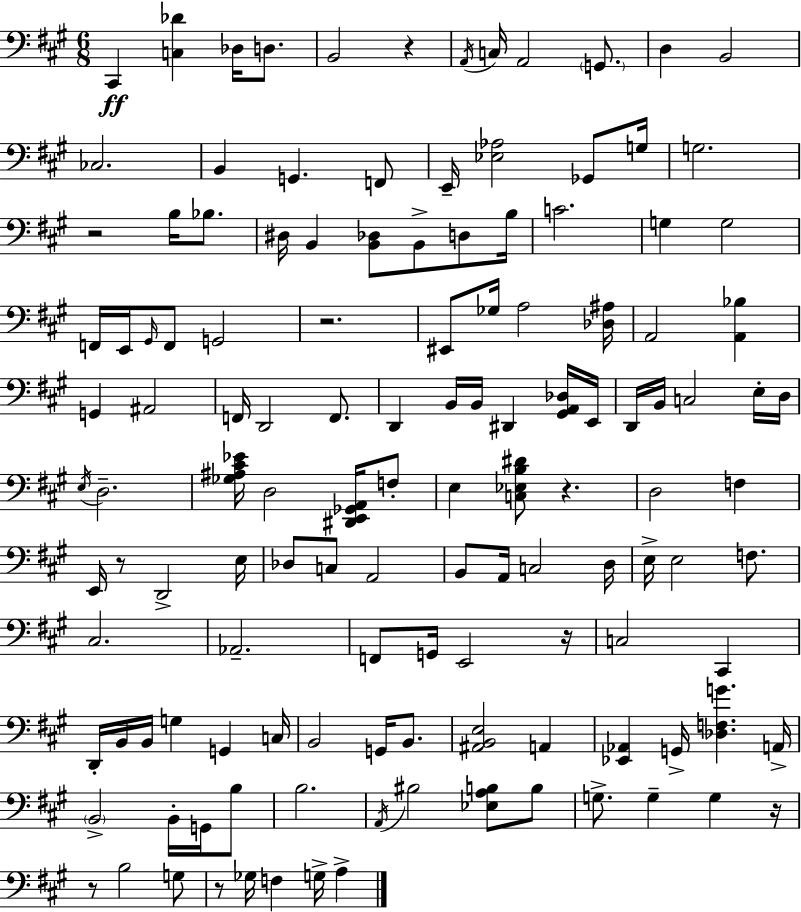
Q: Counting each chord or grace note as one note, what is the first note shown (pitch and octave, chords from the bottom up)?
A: C#2